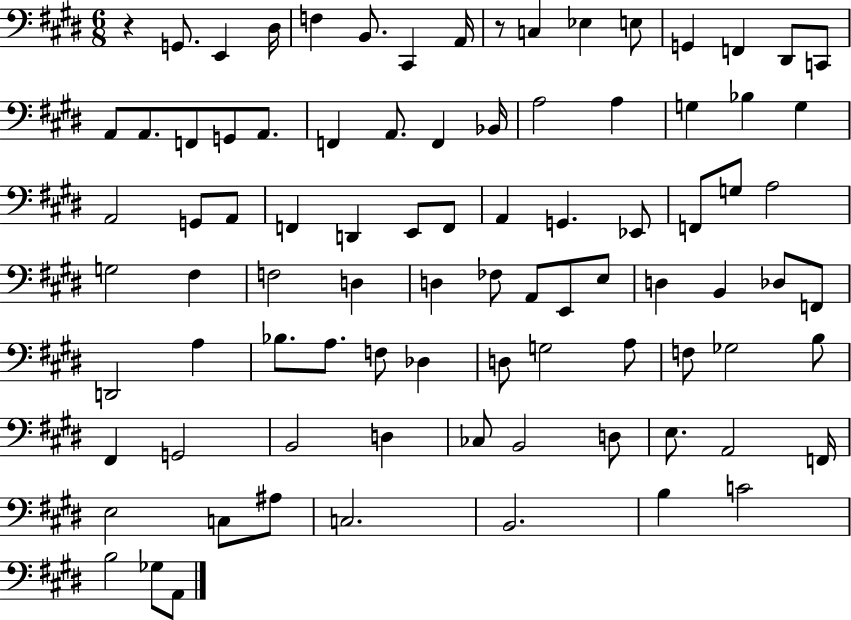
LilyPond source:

{
  \clef bass
  \numericTimeSignature
  \time 6/8
  \key e \major
  r4 g,8. e,4 dis16 | f4 b,8. cis,4 a,16 | r8 c4 ees4 e8 | g,4 f,4 dis,8 c,8 | \break a,8 a,8. f,8 g,8 a,8. | f,4 a,8. f,4 bes,16 | a2 a4 | g4 bes4 g4 | \break a,2 g,8 a,8 | f,4 d,4 e,8 f,8 | a,4 g,4. ees,8 | f,8 g8 a2 | \break g2 fis4 | f2 d4 | d4 fes8 a,8 e,8 e8 | d4 b,4 des8 f,8 | \break d,2 a4 | bes8. a8. f8 des4 | d8 g2 a8 | f8 ges2 b8 | \break fis,4 g,2 | b,2 d4 | ces8 b,2 d8 | e8. a,2 f,16 | \break e2 c8 ais8 | c2. | b,2. | b4 c'2 | \break b2 ges8 a,8 | \bar "|."
}